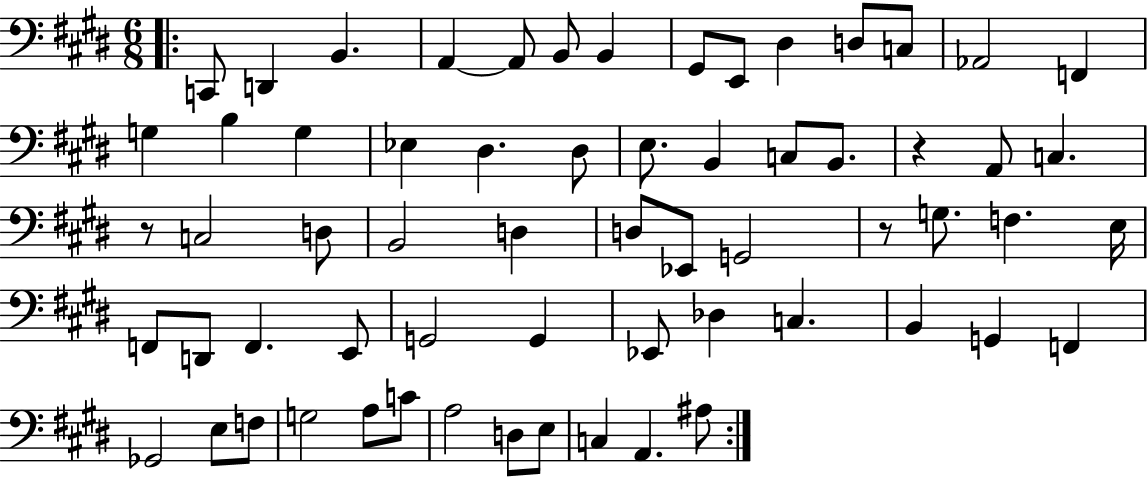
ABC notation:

X:1
T:
M:6/8
L:1/8
K:E clef=bass
|: =C,, =D,,2 B,,3 | A,,2- A,, B,, B,,2 | G,, E,, D,2 =D, =C, | _A,,4 =F,,2 |
=G,2 B,2 =G,2 | _E,2 D,3 D, | E,3/2 B,,2 =C, B,,3/2 | z2 A,, =C,3 |
z =C,4 =D, | B,,4 =D,2 | =D, _E,, =G,,4 | z =G,3/2 =F,3 E,/2 |
=F,, =D,, =F,,3 E,, | =G,,4 =G,,2 | _E,, _D,2 =C,3 | B,,2 =G,,2 =F,,2 |
_G,,4 E, =F, | =G,4 A, =C | A,4 =D, E, | =C,2 A,,3 ^A, :|